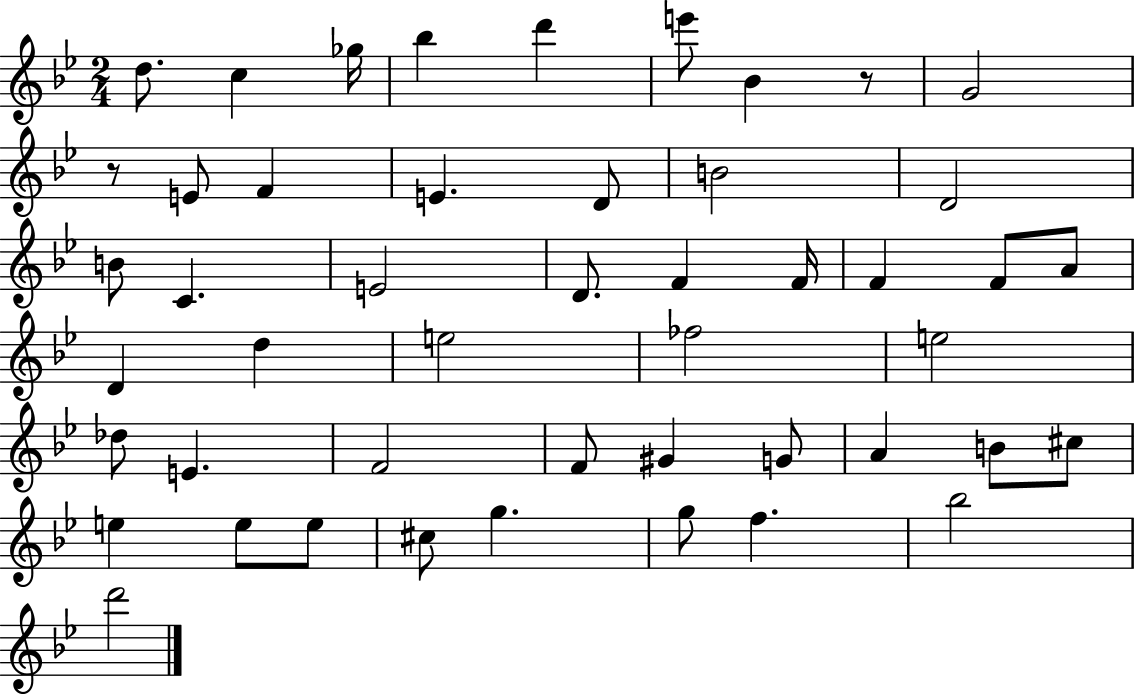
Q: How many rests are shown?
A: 2